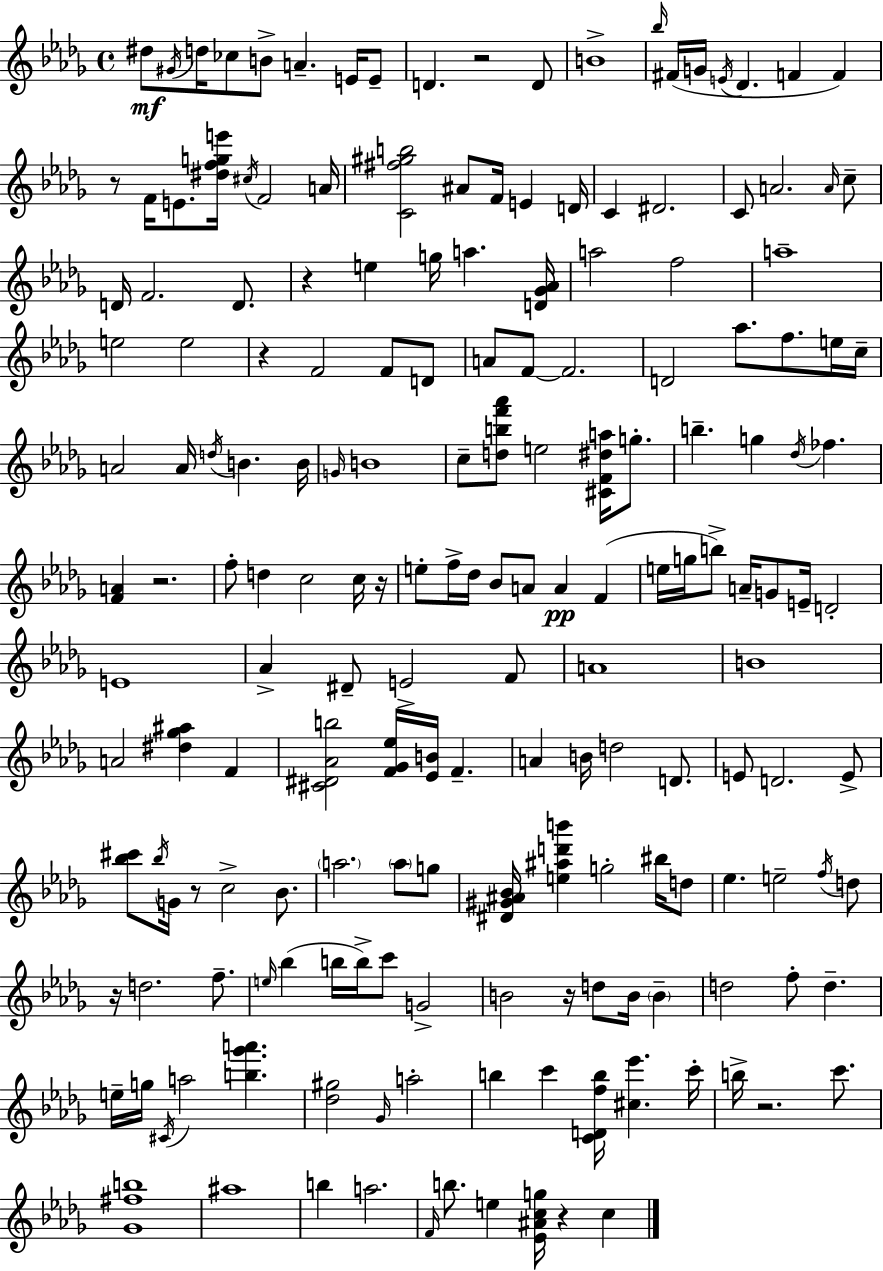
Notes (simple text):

D#5/e {G#4/s} D5/s Cb5/e B4/e A4/q. E4/s E4/e D4/q. R/h D4/e B4/w {Bb5/s} F#4/s G4/s {E4/s} Db4/q. F4/q F4/q R/e F4/s E4/e. [D#5,F5,G5,E6]/s {C#5/s} F4/h A4/s [C4,F#5,G#5,B5]/h A#4/e F4/s E4/q D4/s C4/q D#4/h. C4/e A4/h. {A4/s} C5/e D4/s F4/h. D4/e. R/q E5/q G5/s A5/q. [D4,Gb4,Ab4]/s A5/h F5/h A5/w E5/h E5/h R/q F4/h F4/e D4/e A4/e F4/e F4/h. D4/h Ab5/e. F5/e. E5/s C5/s A4/h A4/s {D5/s} B4/q. B4/s {G4/s} B4/w C5/e [D5,B5,F6,Ab6]/e E5/h [C#4,F4,D#5,A5]/s G5/e. B5/q. G5/q {Db5/s} Fb5/q. [F4,A4]/q R/h. F5/e D5/q C5/h C5/s R/s E5/e F5/s Db5/s Bb4/e A4/e A4/q F4/q E5/s G5/s B5/e A4/s G4/e E4/s D4/h E4/w Ab4/q D#4/e E4/h F4/e A4/w B4/w A4/h [D#5,Gb5,A#5]/q F4/q [C#4,D#4,Ab4,B5]/h [F4,Gb4,Eb5]/s [Eb4,B4]/s F4/q. A4/q B4/s D5/h D4/e. E4/e D4/h. E4/e [Bb5,C#6]/e {Bb5/s} G4/s R/e C5/h Bb4/e. A5/h. A5/e G5/e [D#4,G#4,A#4,Bb4]/s [E5,A#5,D6,B6]/q G5/h B#5/s D5/e Eb5/q. E5/h {F5/s} D5/e R/s D5/h. F5/e. {E5/s} Bb5/q B5/s B5/s C6/e G4/h B4/h R/s D5/e B4/s B4/q D5/h F5/e D5/q. E5/s G5/s {C#4/s} A5/h [B5,Gb6,A6]/q. [Db5,G#5]/h {Gb4/s} A5/h B5/q C6/q [C4,D4,F5,B5]/s [C#5,Eb6]/q. C6/s B5/s R/h. C6/e. [Gb4,F#5,B5]/w A#5/w B5/q A5/h. {F4/s} B5/e. E5/q [Eb4,A#4,C5,G5]/s R/q C5/q